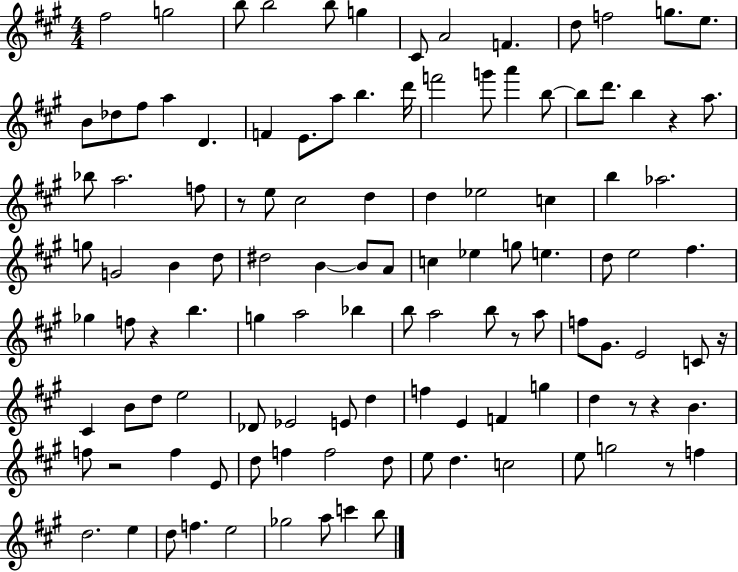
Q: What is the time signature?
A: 4/4